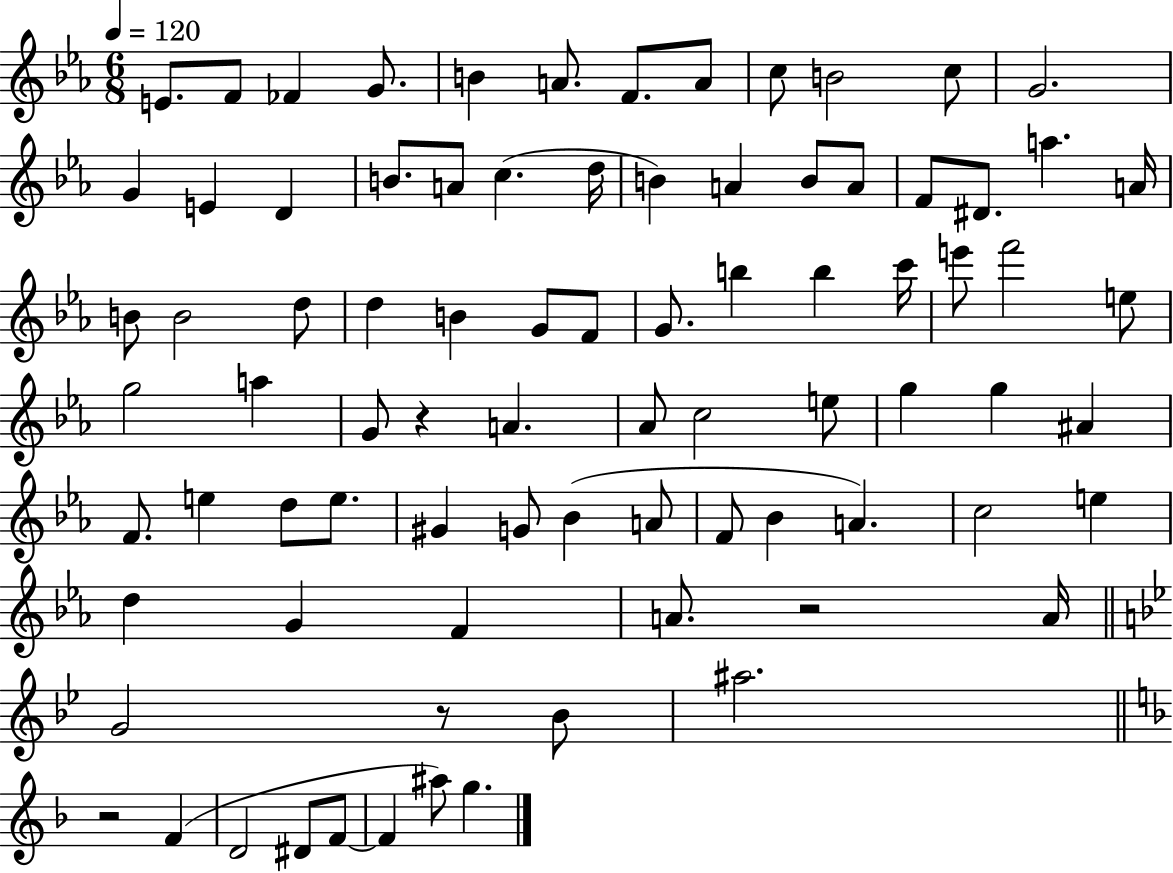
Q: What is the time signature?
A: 6/8